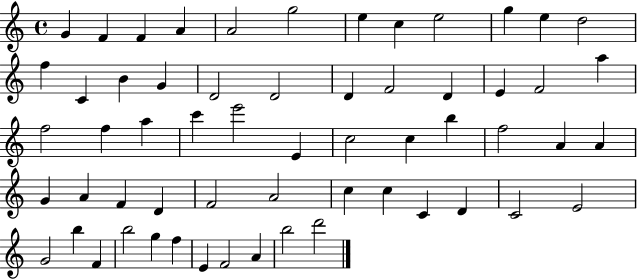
{
  \clef treble
  \time 4/4
  \defaultTimeSignature
  \key c \major
  g'4 f'4 f'4 a'4 | a'2 g''2 | e''4 c''4 e''2 | g''4 e''4 d''2 | \break f''4 c'4 b'4 g'4 | d'2 d'2 | d'4 f'2 d'4 | e'4 f'2 a''4 | \break f''2 f''4 a''4 | c'''4 e'''2 e'4 | c''2 c''4 b''4 | f''2 a'4 a'4 | \break g'4 a'4 f'4 d'4 | f'2 a'2 | c''4 c''4 c'4 d'4 | c'2 e'2 | \break g'2 b''4 f'4 | b''2 g''4 f''4 | e'4 f'2 a'4 | b''2 d'''2 | \break \bar "|."
}